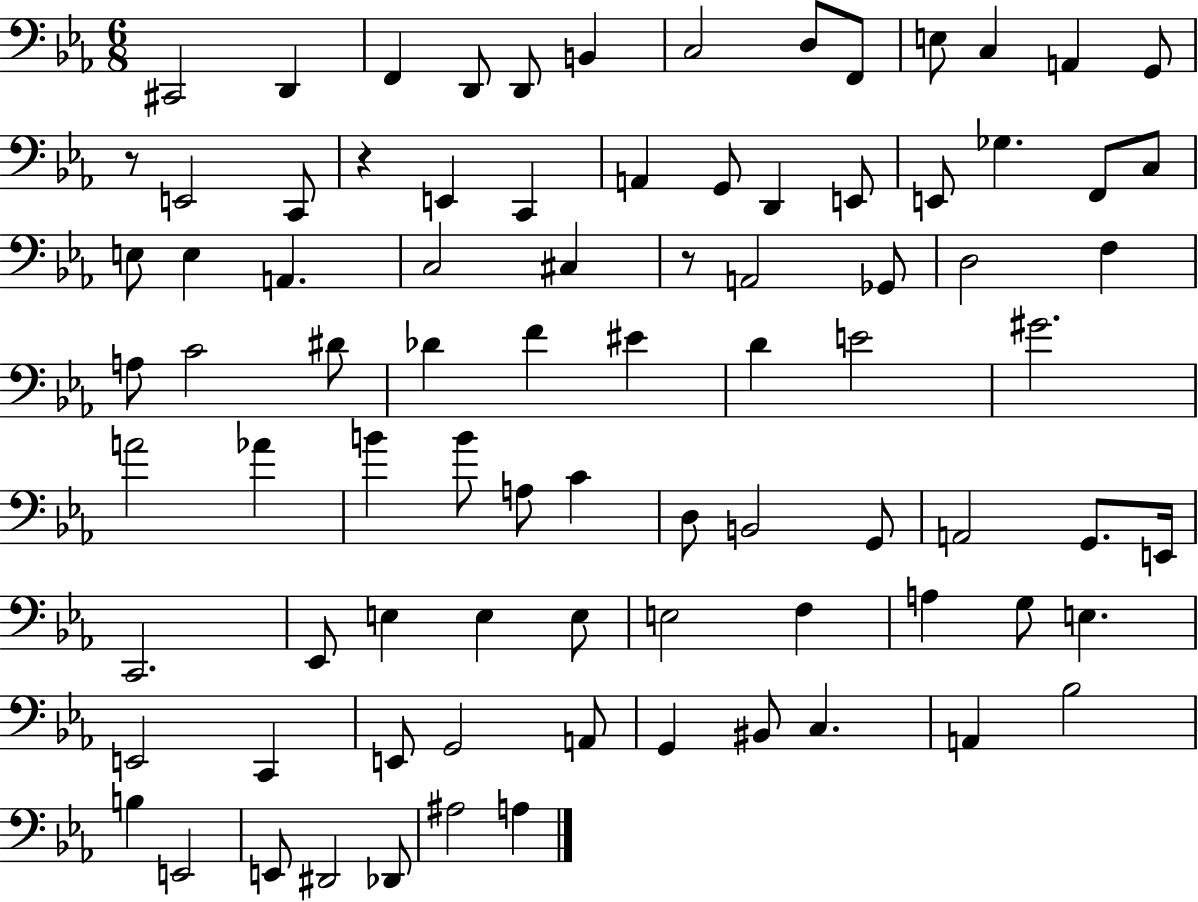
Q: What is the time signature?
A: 6/8